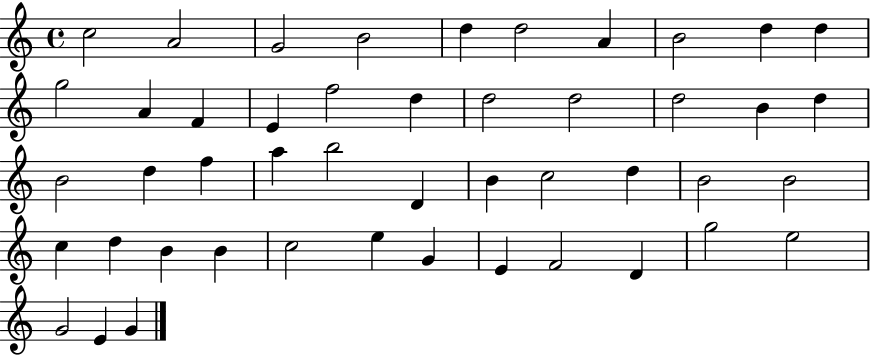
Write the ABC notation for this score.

X:1
T:
M:C
L:1/8
K:C
c4 A4 | G4 B4 | d2 d4 A2 | B4 d2 d2 |
g4 A2 F2 | E2 f4 d2 | d4 d4 | d4 B2 d2 |
B4 d2 f2 | a2 b4 D2 | B2 c4 d2 | B4 B4 |
c2 d2 B2 B2 | c4 e2 G2 | E2 F4 D2 | g4 e4 |
G4 E2 G2 |]